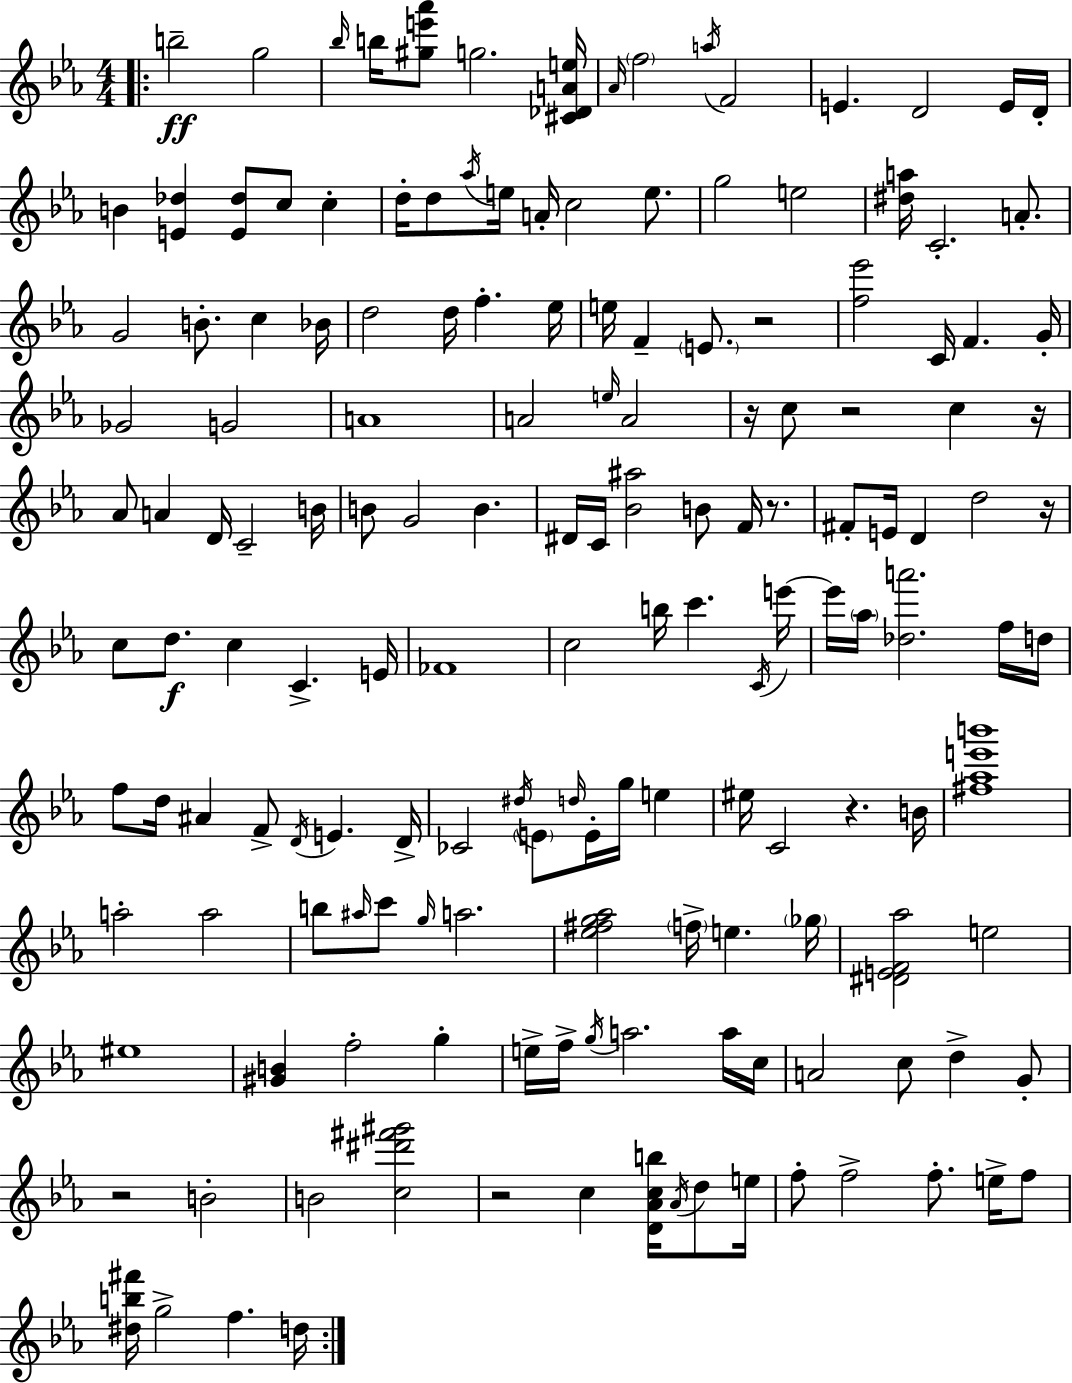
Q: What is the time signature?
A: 4/4